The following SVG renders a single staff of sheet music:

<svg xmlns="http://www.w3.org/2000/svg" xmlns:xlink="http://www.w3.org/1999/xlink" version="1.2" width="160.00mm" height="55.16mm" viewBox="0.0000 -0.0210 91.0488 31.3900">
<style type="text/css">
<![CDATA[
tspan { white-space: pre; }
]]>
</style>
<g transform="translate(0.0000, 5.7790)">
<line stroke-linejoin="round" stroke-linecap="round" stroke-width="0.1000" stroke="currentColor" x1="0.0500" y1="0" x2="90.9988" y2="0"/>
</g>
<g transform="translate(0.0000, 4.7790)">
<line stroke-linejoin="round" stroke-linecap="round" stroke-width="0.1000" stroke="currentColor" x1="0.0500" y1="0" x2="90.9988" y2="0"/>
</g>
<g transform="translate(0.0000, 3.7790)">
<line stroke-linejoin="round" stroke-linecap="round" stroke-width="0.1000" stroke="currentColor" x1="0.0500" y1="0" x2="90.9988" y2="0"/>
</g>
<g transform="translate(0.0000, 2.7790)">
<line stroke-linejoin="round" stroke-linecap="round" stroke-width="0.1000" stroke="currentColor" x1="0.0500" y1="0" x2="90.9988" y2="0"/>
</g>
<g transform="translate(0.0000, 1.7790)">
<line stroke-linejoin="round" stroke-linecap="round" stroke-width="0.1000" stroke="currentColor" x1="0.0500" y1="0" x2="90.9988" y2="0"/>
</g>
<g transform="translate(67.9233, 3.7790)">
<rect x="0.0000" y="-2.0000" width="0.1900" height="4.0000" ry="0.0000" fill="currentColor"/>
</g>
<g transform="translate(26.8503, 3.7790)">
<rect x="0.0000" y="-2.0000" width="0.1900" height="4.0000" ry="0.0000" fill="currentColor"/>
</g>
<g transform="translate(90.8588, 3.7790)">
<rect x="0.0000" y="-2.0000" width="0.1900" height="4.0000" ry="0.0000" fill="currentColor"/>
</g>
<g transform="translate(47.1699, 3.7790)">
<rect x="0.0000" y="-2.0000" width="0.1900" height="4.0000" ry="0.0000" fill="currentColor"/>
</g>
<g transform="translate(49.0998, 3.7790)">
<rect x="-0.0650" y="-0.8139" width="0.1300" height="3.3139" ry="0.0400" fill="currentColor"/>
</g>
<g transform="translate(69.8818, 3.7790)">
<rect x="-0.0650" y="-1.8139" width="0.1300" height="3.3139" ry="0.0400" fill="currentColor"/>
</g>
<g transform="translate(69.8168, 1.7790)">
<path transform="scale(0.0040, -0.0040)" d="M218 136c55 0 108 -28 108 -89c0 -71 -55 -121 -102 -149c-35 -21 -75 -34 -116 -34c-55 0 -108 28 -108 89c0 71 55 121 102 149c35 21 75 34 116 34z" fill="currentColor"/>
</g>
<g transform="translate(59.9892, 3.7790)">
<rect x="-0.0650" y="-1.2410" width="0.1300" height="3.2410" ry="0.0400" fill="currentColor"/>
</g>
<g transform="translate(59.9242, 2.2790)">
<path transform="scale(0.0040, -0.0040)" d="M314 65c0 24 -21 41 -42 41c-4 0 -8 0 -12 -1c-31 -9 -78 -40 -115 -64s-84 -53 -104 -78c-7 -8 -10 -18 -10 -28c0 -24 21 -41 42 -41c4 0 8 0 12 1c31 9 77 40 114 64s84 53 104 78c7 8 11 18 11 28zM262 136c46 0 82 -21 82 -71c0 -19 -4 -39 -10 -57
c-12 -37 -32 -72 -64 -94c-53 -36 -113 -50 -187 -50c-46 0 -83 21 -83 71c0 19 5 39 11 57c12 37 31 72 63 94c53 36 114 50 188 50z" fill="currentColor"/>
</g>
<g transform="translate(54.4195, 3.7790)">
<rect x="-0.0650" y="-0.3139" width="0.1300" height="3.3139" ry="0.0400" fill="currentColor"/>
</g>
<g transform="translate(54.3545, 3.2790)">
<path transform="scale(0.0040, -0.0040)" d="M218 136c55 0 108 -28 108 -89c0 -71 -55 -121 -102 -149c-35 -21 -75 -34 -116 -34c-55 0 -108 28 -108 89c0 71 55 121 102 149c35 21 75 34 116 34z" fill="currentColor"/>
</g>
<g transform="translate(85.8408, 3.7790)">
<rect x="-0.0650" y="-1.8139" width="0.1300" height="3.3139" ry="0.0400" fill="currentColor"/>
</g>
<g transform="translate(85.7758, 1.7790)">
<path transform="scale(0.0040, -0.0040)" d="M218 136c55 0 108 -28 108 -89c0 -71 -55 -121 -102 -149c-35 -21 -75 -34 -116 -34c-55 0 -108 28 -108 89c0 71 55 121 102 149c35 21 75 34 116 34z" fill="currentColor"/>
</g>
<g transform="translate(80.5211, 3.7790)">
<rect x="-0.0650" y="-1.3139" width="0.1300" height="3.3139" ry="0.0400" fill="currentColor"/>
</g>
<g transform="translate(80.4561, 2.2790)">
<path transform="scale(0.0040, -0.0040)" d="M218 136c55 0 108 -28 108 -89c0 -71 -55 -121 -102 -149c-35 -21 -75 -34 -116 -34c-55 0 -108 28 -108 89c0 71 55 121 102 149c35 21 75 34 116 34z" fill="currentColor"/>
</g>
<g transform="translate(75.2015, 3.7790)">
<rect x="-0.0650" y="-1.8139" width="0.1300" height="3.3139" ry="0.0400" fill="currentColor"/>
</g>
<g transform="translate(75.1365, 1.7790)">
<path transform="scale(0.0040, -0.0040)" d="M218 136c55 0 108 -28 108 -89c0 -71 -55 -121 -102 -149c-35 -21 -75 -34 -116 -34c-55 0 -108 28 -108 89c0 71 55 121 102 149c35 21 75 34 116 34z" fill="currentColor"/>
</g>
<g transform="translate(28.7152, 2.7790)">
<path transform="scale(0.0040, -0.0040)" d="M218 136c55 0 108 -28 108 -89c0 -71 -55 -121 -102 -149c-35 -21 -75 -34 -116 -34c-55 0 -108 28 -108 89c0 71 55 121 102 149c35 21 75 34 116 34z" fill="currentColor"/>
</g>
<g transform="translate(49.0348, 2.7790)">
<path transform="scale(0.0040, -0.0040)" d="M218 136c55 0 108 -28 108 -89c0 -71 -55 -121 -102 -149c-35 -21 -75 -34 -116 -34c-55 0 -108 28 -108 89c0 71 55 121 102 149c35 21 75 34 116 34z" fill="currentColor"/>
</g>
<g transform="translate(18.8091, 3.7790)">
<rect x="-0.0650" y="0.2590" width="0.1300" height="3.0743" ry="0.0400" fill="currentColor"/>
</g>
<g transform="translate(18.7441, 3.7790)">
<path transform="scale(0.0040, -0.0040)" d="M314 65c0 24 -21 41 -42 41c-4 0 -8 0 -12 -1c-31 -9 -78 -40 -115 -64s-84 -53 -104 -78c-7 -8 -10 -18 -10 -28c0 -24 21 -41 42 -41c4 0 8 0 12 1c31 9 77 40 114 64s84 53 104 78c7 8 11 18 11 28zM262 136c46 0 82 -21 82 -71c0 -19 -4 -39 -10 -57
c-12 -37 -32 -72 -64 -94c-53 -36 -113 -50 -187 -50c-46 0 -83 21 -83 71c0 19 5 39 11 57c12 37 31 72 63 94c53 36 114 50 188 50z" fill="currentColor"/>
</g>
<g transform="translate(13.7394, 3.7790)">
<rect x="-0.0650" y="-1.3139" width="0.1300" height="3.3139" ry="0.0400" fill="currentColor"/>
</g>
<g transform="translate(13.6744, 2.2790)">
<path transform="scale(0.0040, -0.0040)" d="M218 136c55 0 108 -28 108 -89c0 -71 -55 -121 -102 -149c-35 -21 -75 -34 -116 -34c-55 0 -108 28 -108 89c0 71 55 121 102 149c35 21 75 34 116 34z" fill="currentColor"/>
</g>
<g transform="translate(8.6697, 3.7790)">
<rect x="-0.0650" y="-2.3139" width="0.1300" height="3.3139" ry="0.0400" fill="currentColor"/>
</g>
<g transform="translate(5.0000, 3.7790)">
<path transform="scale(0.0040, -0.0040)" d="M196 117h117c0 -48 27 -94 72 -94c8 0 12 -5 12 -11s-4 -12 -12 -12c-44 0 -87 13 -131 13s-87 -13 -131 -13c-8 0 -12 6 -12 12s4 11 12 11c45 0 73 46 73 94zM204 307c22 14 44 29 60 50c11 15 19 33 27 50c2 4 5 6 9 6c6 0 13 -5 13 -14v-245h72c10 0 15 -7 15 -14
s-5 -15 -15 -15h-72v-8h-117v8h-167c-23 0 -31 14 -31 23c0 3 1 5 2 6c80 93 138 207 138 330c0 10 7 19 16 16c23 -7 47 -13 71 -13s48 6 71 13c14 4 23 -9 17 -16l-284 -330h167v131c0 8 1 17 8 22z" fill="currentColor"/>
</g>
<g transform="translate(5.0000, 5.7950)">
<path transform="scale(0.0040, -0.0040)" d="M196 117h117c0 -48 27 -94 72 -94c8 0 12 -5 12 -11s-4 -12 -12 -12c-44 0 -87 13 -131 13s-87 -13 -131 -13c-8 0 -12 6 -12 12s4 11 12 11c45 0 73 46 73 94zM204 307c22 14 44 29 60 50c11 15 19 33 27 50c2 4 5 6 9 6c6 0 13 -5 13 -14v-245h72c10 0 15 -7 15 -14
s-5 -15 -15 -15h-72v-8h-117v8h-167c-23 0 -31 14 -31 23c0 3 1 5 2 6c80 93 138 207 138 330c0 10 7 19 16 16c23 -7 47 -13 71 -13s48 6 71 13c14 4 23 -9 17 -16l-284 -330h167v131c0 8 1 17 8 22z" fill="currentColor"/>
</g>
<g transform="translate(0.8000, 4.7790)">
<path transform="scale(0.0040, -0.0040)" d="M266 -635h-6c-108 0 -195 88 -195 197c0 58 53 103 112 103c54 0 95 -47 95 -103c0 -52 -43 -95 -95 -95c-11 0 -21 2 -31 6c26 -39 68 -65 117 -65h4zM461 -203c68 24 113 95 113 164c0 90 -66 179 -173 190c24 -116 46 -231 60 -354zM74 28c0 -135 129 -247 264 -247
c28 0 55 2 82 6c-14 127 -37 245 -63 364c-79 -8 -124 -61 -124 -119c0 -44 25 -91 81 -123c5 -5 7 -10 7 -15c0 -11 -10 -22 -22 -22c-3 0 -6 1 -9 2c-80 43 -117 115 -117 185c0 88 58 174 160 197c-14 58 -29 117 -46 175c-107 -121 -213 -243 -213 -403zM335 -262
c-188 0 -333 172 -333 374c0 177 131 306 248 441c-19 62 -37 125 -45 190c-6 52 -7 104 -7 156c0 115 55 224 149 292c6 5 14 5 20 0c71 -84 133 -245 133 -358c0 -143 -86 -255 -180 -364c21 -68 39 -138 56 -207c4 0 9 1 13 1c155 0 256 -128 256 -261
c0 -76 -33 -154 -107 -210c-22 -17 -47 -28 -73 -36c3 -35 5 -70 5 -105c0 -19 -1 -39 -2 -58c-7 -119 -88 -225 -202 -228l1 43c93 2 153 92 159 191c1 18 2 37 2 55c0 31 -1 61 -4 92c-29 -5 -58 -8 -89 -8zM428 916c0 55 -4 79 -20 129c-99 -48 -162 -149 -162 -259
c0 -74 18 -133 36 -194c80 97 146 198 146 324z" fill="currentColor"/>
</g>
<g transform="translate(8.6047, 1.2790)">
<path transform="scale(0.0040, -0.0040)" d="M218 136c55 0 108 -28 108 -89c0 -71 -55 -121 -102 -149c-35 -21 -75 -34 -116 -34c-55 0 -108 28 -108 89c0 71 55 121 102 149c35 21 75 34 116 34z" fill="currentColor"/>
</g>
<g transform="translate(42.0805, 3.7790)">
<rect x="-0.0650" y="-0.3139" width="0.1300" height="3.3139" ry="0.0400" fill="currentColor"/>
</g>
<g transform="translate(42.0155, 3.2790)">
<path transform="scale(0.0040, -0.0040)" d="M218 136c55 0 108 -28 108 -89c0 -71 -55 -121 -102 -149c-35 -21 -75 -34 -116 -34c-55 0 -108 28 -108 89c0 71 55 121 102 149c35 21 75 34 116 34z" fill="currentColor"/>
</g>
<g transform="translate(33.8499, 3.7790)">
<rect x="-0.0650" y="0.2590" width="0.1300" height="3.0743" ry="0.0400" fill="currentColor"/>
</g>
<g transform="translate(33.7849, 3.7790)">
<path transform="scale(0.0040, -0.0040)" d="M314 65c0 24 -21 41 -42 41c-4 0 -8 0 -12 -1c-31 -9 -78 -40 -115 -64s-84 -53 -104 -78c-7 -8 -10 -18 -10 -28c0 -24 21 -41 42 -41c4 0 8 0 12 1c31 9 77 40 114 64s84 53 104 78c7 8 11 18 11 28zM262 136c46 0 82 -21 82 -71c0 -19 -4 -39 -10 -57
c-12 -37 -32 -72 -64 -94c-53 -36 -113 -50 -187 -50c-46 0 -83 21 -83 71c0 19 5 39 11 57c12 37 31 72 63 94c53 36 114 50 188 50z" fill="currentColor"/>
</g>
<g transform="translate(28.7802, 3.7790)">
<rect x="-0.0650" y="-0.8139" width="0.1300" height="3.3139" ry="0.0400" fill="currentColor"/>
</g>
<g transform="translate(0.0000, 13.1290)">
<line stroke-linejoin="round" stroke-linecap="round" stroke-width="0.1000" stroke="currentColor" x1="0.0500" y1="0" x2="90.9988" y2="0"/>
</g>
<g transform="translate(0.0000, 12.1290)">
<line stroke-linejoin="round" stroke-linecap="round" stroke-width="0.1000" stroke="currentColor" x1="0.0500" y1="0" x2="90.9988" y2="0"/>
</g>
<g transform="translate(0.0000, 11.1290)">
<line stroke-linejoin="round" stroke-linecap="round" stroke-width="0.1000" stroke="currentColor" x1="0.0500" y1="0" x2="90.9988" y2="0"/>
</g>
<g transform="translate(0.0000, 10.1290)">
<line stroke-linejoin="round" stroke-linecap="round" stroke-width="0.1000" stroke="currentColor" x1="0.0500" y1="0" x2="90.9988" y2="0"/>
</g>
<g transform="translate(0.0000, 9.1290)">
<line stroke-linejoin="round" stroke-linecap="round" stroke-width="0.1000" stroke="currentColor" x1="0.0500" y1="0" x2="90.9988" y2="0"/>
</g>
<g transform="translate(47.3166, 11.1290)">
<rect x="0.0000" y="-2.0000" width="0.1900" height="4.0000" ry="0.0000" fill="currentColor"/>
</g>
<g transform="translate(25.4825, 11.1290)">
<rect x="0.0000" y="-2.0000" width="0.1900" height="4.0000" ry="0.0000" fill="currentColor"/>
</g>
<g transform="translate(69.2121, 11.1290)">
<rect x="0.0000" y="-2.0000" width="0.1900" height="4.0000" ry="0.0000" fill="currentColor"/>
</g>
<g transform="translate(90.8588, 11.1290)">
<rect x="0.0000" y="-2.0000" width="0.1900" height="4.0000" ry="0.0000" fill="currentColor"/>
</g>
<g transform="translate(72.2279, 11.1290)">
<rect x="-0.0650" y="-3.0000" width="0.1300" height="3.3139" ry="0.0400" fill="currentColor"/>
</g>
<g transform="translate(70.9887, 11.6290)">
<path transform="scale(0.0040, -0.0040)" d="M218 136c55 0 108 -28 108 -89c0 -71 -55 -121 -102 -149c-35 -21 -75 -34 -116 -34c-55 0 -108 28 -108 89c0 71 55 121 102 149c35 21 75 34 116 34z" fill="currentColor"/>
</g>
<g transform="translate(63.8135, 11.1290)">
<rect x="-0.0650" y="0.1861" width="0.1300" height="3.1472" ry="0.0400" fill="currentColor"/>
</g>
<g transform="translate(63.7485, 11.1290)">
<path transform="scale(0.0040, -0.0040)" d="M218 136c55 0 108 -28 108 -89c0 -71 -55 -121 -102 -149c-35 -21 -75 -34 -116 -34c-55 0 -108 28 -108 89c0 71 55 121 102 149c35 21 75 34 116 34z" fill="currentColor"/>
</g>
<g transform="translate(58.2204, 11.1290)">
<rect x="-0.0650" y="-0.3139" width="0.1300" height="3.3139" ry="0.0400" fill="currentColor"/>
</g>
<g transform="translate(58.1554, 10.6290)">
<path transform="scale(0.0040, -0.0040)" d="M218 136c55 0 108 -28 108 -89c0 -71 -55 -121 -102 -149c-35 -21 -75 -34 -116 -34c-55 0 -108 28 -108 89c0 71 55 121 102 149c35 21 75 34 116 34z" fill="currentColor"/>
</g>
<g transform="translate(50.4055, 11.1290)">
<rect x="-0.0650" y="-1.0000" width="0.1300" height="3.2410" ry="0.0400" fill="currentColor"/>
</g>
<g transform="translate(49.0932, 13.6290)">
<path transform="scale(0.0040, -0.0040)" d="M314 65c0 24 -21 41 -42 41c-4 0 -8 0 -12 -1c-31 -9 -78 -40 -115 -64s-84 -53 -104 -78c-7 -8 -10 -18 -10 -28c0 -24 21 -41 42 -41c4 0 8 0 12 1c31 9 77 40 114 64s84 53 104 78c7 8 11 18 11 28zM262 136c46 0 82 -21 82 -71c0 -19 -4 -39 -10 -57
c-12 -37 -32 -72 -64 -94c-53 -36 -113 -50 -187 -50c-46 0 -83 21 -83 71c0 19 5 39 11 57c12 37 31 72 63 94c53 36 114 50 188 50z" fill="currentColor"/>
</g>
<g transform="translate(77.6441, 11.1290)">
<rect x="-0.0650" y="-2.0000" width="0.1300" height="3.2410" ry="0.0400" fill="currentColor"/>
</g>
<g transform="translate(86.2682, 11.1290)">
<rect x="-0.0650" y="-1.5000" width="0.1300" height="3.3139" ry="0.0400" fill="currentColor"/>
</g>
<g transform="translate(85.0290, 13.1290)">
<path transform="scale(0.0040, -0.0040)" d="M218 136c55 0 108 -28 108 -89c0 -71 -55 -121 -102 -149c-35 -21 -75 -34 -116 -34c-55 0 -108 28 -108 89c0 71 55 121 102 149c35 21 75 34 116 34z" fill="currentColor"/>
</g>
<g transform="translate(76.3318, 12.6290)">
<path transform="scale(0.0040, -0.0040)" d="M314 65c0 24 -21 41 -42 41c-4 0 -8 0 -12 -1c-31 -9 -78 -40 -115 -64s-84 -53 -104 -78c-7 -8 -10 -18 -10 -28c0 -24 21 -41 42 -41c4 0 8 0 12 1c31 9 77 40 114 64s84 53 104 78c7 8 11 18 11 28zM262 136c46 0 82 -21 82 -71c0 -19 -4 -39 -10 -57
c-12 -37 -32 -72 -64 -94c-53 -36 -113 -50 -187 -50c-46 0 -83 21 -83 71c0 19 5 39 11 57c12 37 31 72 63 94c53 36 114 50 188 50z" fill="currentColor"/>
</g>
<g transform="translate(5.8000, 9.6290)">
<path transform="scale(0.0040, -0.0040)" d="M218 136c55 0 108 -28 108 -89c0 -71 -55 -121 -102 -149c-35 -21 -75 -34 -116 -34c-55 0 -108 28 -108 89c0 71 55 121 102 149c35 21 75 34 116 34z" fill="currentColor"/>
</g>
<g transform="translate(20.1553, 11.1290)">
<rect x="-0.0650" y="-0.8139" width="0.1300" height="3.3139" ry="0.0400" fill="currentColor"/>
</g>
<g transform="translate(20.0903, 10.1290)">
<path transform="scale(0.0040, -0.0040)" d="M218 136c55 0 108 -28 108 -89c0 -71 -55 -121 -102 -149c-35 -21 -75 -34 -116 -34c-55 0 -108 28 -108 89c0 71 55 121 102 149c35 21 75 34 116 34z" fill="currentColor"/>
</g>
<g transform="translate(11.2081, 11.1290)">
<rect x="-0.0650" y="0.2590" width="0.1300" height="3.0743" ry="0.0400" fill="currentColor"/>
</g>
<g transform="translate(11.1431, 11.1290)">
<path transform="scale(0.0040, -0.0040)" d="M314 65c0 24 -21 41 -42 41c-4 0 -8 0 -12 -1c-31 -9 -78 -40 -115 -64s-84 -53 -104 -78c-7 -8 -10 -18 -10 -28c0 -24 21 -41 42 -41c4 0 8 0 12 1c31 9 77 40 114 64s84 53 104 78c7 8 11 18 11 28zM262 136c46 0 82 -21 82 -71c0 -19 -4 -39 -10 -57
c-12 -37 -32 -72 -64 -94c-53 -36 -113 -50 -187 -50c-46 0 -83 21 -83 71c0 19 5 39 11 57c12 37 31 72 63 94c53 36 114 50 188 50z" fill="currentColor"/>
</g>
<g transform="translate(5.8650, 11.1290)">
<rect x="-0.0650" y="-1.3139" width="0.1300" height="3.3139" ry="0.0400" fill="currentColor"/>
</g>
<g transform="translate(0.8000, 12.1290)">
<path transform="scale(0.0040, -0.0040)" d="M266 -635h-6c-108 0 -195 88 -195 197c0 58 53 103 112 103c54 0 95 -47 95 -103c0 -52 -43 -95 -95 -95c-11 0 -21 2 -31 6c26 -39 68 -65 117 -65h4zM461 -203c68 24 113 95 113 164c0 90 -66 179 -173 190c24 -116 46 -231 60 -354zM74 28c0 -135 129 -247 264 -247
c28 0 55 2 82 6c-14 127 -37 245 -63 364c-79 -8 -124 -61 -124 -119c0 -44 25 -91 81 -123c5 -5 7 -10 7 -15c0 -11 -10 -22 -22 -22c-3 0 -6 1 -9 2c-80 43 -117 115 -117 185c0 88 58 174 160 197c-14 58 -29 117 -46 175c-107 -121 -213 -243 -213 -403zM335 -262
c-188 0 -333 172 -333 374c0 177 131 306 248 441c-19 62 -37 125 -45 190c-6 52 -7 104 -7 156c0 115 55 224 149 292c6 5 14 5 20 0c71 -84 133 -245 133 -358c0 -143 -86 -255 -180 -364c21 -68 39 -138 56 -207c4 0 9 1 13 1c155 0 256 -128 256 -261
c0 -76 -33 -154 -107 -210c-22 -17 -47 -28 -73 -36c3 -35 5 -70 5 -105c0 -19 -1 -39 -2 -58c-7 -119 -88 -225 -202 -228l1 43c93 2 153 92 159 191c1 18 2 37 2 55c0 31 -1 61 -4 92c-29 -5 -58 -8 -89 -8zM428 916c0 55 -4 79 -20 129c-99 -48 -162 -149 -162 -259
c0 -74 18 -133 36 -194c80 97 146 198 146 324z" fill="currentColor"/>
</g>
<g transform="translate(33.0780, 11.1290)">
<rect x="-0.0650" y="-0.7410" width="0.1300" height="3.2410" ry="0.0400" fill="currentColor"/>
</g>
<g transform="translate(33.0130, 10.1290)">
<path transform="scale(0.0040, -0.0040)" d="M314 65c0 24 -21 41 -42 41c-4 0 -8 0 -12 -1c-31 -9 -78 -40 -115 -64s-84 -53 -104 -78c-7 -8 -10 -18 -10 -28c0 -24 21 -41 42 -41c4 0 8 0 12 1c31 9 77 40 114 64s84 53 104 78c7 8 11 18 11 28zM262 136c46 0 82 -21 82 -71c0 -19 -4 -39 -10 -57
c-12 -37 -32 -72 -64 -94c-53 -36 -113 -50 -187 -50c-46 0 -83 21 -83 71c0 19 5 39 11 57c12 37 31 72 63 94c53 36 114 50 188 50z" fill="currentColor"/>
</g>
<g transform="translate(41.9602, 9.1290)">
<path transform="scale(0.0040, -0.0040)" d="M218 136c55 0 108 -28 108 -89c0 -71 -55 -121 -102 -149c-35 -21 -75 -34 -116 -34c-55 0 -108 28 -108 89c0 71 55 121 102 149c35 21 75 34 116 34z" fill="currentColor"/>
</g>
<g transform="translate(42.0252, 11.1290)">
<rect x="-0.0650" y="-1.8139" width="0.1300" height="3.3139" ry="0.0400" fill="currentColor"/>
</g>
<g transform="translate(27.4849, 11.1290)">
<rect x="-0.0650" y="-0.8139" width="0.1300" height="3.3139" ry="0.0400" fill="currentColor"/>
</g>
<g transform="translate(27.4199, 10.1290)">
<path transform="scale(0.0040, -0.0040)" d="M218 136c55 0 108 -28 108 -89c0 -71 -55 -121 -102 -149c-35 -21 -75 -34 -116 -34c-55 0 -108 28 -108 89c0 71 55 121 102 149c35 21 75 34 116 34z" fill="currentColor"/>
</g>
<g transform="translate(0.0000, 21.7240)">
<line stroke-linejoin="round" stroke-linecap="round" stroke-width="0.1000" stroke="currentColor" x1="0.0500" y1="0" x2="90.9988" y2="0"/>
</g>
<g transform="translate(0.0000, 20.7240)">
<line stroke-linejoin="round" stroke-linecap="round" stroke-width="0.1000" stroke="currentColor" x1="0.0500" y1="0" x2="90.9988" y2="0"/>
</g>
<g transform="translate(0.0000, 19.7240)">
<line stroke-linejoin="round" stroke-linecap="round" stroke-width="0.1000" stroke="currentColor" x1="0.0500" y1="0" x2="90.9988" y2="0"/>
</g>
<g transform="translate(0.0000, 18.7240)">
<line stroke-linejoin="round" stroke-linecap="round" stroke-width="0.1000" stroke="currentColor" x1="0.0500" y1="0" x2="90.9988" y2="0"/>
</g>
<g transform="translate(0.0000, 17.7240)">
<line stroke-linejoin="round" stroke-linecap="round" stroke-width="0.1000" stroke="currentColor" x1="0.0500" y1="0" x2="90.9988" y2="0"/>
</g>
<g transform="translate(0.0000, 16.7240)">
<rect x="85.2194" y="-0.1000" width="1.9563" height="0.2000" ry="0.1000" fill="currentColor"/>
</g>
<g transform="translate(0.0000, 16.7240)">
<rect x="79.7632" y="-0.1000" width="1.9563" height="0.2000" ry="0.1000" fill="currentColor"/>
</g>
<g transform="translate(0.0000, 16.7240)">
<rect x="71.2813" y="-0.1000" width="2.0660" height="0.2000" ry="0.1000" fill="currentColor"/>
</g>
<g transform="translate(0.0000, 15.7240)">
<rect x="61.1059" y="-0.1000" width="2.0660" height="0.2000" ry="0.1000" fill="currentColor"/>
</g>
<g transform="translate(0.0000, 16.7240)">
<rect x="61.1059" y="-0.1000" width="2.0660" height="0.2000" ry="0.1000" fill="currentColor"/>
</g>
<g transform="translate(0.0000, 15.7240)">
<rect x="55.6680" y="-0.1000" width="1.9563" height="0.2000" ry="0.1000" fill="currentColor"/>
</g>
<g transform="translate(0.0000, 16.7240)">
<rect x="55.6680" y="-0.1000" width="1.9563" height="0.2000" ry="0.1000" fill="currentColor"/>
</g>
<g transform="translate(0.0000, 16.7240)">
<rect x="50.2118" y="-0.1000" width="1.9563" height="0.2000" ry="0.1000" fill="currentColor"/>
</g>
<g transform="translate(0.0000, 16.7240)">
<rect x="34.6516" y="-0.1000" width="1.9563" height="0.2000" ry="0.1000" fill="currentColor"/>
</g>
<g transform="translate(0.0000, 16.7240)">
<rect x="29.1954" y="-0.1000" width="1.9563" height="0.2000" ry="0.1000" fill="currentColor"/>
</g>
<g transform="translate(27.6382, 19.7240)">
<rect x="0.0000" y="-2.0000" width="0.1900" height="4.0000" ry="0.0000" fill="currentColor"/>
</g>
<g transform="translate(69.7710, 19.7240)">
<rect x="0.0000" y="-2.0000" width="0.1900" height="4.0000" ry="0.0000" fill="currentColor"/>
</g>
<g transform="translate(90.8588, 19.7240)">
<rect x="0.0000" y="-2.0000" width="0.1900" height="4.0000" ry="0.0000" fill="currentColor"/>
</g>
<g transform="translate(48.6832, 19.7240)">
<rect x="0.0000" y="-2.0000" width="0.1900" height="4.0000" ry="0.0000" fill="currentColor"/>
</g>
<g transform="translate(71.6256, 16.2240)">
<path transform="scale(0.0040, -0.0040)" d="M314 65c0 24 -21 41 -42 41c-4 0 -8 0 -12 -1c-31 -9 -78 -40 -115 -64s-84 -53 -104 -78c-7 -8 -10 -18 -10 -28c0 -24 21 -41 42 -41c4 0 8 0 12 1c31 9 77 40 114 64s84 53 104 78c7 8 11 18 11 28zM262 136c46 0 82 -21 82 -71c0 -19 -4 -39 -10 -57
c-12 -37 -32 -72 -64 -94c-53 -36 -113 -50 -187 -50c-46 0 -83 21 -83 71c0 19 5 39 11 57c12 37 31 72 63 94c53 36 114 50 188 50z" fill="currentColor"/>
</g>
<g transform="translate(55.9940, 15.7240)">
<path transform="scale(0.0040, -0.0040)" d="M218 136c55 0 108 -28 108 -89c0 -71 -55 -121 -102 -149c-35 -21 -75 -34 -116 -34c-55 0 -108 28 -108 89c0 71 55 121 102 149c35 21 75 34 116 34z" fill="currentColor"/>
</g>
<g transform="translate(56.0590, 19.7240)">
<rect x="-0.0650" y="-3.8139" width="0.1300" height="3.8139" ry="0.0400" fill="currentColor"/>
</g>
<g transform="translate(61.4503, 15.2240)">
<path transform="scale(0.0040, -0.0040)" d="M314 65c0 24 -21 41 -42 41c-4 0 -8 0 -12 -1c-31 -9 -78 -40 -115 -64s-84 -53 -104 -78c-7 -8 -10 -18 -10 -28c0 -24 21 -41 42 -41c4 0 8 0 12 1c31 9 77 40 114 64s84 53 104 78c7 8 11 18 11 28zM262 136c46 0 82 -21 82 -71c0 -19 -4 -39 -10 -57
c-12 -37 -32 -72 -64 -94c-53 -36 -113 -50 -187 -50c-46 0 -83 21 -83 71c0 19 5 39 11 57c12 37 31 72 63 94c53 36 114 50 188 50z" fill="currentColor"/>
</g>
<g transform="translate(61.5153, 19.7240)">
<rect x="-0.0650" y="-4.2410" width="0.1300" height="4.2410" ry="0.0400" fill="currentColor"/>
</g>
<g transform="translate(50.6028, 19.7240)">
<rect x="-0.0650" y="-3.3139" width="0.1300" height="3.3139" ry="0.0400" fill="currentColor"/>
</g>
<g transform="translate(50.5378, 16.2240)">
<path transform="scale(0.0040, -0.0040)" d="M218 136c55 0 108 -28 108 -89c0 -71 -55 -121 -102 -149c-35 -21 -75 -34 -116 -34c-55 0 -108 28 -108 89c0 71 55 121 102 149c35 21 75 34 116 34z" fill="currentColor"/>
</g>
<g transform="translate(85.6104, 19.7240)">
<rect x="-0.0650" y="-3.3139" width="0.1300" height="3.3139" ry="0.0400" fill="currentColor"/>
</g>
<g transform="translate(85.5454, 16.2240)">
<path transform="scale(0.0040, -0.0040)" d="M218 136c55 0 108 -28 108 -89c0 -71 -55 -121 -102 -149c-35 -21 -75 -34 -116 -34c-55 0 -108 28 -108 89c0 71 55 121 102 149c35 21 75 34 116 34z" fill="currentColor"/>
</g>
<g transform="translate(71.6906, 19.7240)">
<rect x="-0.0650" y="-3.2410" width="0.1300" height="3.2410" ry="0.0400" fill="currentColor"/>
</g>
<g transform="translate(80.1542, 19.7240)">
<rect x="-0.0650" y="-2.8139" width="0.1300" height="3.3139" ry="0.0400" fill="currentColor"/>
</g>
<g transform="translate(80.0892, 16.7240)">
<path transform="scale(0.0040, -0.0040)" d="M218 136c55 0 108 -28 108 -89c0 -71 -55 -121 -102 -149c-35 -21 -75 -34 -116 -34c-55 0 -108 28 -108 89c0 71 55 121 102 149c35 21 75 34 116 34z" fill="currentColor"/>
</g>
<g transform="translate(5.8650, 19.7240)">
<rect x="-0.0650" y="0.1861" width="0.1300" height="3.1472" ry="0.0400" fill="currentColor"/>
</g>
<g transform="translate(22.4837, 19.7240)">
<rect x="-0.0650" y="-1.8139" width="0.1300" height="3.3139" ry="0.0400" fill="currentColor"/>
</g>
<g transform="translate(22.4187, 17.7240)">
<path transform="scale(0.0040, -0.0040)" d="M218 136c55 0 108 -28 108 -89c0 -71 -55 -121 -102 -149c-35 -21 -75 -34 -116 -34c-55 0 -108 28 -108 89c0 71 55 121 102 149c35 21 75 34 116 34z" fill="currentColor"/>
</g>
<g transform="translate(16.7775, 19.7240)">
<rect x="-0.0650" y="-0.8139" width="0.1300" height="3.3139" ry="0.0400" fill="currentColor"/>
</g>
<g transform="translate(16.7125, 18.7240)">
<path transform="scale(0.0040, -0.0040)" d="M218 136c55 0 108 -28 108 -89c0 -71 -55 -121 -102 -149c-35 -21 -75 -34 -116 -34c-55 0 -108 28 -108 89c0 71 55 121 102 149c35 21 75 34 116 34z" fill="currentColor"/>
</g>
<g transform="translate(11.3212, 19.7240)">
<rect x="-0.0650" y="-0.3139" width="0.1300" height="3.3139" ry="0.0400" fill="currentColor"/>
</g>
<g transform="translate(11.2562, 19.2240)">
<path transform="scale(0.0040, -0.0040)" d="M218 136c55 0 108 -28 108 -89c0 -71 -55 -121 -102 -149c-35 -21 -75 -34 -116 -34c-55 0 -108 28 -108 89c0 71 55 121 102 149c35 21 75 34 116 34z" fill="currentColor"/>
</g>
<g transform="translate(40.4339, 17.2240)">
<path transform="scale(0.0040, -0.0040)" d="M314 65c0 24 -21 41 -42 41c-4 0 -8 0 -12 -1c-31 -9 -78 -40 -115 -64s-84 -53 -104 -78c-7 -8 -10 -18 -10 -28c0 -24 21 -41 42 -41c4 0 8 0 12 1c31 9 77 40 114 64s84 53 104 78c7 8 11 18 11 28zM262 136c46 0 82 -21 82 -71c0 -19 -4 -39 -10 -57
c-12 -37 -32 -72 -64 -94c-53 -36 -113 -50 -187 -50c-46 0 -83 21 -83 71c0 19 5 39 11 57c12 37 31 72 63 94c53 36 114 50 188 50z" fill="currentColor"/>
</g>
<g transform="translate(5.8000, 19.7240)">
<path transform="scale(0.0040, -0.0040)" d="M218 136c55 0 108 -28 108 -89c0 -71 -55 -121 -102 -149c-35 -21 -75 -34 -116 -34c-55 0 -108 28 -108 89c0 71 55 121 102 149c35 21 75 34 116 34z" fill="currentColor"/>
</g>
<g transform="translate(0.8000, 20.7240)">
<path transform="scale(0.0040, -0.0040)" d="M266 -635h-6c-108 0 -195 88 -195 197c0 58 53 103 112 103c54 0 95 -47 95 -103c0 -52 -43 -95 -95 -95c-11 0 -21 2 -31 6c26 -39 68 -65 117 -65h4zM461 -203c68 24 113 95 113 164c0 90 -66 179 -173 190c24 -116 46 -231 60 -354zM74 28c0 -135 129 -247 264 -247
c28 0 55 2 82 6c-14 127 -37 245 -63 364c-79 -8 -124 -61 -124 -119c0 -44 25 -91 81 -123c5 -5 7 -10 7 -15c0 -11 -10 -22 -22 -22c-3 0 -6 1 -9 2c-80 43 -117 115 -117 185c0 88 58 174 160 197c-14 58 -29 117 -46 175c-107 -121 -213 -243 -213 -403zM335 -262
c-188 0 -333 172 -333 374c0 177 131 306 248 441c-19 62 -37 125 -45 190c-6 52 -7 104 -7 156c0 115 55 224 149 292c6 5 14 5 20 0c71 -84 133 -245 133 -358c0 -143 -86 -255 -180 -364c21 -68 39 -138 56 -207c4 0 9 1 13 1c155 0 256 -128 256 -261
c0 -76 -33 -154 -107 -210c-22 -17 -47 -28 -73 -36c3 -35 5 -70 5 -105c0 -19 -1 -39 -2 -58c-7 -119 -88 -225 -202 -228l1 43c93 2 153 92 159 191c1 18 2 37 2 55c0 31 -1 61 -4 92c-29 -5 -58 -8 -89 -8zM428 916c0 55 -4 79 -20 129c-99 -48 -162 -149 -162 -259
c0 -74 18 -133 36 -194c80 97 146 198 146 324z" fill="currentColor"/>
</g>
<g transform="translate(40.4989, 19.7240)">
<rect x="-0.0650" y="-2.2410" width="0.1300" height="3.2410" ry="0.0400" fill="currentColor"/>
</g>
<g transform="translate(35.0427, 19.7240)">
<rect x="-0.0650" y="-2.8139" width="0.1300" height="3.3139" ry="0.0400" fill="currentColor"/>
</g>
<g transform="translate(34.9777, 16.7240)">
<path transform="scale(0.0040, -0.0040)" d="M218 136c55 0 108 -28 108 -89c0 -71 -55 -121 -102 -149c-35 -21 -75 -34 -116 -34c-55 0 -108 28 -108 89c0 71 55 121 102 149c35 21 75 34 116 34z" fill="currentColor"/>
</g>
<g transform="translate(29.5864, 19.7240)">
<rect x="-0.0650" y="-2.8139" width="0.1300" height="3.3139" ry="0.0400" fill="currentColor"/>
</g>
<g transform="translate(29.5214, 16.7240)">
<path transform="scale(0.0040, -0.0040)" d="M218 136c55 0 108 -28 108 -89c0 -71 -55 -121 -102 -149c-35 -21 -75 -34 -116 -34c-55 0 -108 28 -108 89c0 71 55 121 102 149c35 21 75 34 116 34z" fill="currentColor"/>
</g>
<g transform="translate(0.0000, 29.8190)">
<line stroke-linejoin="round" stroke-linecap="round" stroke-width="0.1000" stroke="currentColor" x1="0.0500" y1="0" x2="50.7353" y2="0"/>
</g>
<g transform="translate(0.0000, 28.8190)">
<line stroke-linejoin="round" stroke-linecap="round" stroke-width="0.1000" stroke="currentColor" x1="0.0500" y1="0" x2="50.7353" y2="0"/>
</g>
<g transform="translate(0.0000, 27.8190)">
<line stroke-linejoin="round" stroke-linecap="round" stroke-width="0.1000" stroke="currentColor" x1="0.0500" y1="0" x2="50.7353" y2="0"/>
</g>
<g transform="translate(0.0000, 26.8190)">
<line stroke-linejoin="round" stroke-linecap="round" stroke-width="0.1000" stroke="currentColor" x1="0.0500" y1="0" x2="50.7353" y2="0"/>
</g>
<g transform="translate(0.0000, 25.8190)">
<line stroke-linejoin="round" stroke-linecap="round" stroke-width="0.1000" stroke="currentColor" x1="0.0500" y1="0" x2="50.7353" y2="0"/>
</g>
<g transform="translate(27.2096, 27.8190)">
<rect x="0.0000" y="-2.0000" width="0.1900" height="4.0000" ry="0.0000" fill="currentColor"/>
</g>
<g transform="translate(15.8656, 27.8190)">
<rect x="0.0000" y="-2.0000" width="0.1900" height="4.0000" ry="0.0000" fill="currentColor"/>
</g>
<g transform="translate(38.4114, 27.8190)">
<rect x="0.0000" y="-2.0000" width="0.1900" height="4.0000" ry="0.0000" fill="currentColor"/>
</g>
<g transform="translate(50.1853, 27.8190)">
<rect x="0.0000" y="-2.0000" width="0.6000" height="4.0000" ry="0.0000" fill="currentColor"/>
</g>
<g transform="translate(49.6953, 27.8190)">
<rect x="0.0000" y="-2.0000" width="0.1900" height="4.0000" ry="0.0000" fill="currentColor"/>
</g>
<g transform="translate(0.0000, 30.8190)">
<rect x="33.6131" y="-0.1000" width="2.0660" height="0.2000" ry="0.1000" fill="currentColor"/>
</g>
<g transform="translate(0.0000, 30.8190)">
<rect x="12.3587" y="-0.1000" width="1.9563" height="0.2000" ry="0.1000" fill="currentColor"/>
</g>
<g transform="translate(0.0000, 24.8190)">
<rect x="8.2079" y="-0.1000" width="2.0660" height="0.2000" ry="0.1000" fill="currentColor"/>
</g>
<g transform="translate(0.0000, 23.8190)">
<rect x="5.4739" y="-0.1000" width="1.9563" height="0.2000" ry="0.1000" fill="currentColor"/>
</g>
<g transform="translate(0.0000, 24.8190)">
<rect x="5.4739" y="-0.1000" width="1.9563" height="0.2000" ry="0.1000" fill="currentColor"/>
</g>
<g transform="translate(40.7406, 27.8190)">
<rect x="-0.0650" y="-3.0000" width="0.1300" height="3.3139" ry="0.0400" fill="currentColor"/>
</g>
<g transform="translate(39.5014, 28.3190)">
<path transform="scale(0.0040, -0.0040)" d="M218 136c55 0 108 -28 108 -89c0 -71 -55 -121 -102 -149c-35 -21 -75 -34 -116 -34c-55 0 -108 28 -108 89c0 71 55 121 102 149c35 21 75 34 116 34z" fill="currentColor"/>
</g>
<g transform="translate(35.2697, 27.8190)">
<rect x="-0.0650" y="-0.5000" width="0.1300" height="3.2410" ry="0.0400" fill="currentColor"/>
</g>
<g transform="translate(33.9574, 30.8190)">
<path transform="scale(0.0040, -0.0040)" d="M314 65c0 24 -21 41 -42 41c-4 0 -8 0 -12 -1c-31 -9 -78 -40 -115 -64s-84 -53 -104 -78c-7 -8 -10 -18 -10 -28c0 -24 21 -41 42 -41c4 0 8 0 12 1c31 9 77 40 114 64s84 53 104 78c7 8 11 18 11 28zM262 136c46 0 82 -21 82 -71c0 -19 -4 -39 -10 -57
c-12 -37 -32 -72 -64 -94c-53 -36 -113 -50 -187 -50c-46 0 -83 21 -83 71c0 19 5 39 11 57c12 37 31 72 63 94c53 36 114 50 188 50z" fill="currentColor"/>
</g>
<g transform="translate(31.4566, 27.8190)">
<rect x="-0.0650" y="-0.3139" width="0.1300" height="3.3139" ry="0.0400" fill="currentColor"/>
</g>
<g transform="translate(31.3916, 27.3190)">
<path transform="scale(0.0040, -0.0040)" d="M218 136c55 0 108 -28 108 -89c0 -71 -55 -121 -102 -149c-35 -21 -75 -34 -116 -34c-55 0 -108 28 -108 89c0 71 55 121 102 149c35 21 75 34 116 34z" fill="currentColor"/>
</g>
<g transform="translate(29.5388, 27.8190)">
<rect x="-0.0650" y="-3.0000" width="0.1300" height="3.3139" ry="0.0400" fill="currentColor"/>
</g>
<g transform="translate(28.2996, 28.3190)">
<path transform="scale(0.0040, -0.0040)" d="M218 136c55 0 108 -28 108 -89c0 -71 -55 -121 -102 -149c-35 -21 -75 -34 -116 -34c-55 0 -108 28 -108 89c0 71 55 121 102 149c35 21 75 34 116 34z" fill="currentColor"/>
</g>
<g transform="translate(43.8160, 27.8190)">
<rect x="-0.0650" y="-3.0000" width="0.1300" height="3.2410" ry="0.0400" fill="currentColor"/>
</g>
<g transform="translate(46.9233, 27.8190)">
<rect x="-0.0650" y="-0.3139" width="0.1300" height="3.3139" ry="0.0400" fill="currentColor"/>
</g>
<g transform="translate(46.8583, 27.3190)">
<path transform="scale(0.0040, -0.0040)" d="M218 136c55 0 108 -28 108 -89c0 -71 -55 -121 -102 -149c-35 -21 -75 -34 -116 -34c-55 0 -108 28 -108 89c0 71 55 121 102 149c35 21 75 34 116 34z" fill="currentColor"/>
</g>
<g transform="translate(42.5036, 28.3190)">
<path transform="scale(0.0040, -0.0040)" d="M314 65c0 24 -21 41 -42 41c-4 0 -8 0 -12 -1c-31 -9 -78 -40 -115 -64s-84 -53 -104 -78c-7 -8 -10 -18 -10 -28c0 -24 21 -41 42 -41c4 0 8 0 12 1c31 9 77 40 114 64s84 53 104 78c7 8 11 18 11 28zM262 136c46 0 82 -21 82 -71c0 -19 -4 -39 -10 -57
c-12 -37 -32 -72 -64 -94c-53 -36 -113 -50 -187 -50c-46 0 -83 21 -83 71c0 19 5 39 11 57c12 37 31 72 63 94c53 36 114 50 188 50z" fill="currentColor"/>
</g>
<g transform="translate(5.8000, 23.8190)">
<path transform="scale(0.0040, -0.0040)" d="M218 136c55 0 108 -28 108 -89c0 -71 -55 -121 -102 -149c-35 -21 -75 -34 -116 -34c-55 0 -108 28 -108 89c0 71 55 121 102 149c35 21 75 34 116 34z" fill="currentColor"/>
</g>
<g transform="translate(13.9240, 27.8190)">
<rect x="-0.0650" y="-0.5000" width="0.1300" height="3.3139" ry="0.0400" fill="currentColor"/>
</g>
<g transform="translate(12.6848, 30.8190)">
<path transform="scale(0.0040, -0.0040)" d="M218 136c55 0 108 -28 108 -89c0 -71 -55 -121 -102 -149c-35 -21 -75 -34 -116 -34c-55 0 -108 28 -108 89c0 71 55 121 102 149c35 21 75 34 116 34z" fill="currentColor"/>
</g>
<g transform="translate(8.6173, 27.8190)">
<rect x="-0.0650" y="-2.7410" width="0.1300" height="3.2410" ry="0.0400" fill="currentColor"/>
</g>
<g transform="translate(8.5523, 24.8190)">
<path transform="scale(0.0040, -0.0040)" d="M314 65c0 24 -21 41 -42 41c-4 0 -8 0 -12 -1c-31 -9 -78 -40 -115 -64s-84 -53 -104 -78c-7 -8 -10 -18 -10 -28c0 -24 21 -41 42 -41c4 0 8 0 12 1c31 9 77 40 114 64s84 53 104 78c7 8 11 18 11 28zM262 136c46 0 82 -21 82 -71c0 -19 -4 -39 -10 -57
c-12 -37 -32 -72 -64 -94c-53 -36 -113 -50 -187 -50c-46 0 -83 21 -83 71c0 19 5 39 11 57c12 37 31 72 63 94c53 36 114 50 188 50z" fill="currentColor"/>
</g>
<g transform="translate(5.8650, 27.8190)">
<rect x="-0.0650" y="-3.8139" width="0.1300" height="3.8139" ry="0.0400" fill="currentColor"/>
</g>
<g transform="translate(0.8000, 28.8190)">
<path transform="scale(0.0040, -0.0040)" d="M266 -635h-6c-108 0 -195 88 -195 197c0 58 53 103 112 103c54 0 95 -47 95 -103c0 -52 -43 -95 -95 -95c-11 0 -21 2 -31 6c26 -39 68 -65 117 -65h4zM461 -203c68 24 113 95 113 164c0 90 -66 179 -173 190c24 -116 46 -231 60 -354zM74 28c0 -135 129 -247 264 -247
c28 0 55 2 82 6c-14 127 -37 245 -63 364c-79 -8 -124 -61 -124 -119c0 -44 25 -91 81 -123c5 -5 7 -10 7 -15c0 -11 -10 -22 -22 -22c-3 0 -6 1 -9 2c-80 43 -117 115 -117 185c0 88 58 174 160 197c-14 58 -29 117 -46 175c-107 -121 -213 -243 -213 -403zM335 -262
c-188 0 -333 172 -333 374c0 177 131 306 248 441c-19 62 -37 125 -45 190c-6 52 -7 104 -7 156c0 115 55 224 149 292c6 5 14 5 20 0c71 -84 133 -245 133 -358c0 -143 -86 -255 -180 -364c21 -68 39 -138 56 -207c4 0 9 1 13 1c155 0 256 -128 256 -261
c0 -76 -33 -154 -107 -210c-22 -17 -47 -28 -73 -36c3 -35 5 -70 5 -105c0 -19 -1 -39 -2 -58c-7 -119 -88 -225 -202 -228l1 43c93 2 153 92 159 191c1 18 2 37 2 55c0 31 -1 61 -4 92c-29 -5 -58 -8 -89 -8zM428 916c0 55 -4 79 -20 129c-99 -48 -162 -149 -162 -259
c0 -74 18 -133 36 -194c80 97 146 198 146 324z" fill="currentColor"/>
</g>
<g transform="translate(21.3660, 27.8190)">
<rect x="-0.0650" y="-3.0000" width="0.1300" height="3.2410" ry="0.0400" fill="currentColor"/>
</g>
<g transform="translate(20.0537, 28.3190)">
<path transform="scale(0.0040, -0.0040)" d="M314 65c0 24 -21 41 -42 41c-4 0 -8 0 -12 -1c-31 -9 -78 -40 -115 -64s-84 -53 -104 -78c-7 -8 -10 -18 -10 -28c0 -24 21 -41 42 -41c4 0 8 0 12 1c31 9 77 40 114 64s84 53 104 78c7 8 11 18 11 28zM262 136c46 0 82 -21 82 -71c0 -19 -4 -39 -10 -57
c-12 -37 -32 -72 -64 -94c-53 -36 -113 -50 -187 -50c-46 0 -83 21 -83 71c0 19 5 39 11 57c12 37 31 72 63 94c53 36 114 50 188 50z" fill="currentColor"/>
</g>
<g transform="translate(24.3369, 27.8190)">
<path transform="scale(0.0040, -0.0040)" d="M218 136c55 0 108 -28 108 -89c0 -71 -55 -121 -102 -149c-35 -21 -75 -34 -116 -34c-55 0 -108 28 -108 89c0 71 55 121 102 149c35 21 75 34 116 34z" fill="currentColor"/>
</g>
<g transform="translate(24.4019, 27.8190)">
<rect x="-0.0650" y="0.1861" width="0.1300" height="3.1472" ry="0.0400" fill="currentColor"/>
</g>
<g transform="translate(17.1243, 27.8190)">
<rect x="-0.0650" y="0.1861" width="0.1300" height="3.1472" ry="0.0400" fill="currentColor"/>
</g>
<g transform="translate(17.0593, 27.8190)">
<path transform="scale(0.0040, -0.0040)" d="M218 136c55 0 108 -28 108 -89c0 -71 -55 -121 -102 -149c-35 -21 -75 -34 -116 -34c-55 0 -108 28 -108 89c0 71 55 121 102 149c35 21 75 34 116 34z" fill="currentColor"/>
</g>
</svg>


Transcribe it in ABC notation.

X:1
T:
M:4/4
L:1/8
K:C
g2 e2 B4 | d2 B4 c2 | d2 c2 e4 | f2 f2 e2 f2 |
e2 B4 d2 | d2 d4 f2 | D4 c2 B2 | A2 F4 E2 |
B2 c2 d2 f2 | a2 a2 g4 | b2 c'2 d'4 | b4 a2 b2 |
c'2 a4 C2 | B2 A4 B2 | A2 c2 C4 | A2 A4 c2 |]